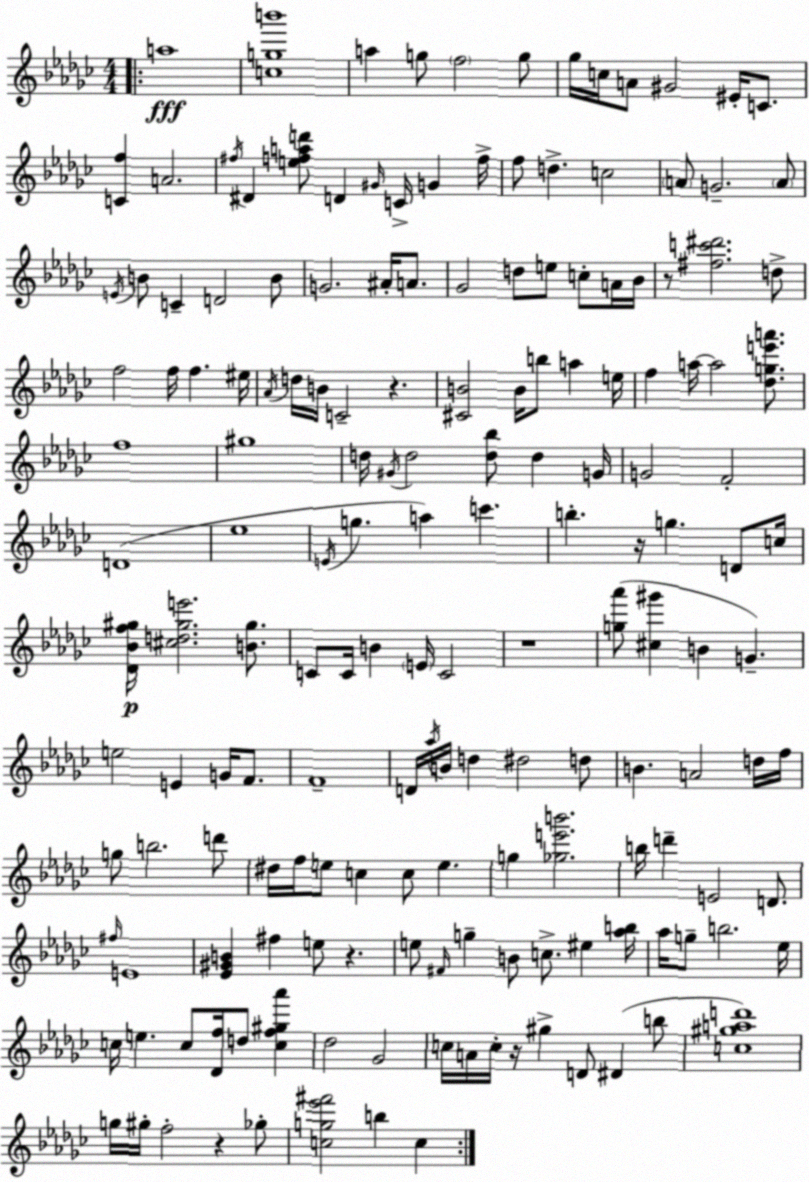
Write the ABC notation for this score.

X:1
T:
M:4/4
L:1/8
K:Ebm
|: !fff!=a8 | [=c=g=b']8 | =a2 =g f4 =g | g/2 =c/2 =A ^G4 .^E/2 =C3/2 |
[=Cf]2 =A6 | {/^f/2} ^D2 [=e=f=a=d'] =D2 {^G/2} !accent!=C/2 =G2 !accent!=f/2 | f !accent!=d3 =c4 | =A !tenuto!=G6 =A |
{/=E/2} =B !tenuto!=C2 =D4 =B | =G6 .^A/2 =A3/2 | G4 =d =e .=c =A/2 B/2 | z [^f=c'^d']6 !accent!=d |
f4 f/2 f3 ^e/2 | {/A/2} =d/2 =B/2 !tenuto!=C4 z3 | [^C=B]4 =B/2 =b =a2 =e/2 | f2 =a/2- =a4 [d=g=e'=a']3/2 |
f8 | ^g8 | =d/2 {/^G/2} =d4 [=db] =d2 =G/2 | =G4 .F4 |
(=D8 | e8 | {/=E/2} =g3 =a2) =c'3 | .=b3 z/2 =g3 =D =c/2 |
!p![DBf^g]/2 [^c=d^g=e']6 [=B^g]3/2 | =C =C/2 =B2 =E/2 =C4 | z8 | ([=ga'] [^c^g']2 =B2 !tenuto!=G3) |
=e4 =E2 =G/2 F3/2 | !tenuto!F8 | =D/2 {/a/2} =B/2 =d2 ^d4 =d | =B3 =A4 =d/2 f/2 |
=g =b6 =d' | ^d/2 f/2 =e =c2 =c =e3 | =g2 [_g=e'=b']6 | =b/2 !tenuto!=d'2 =E4 =D3/2 |
{^f/2} =E8 | [E^G=B]2 ^f2 =e z3 | =e {^F/2} !tenuto!=g2 =B !accent!=c3/2 ^e2 [a=b]/2 | a/2 !tenuto!=g =b6 e/2 |
=c/2 =e3 =c [Df]/2 =d [=cf^ga']2 | d4 G4 | =c/2 =A/2 .=c/2 z/2 !accent!^g2 =D (^D2 =b | [=c^g=a=d']8) |
=g/2 .^g/2 .f4 z2 ._g | [=c=ge'^f']4 =b2 =c2 :|